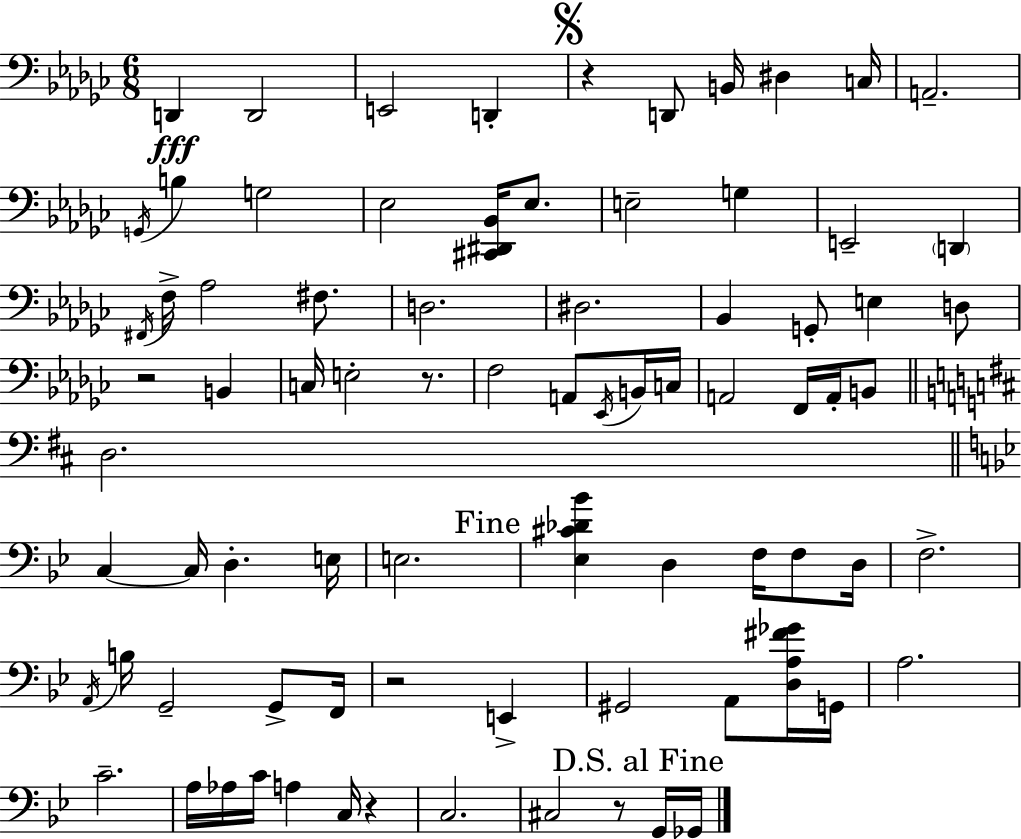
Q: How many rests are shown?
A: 6